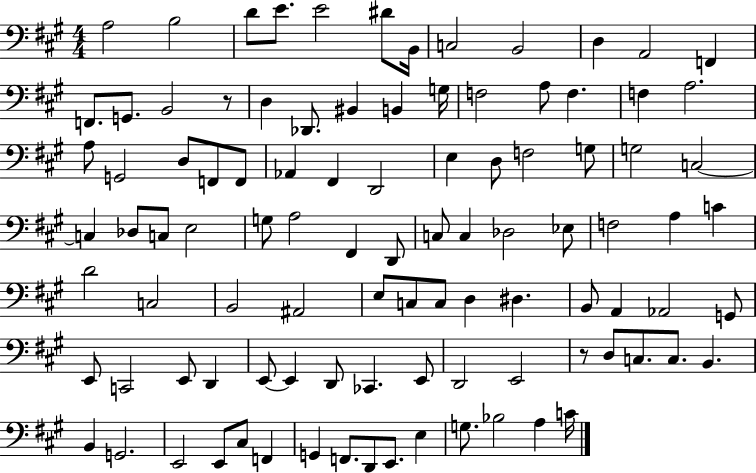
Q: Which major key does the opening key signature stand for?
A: A major